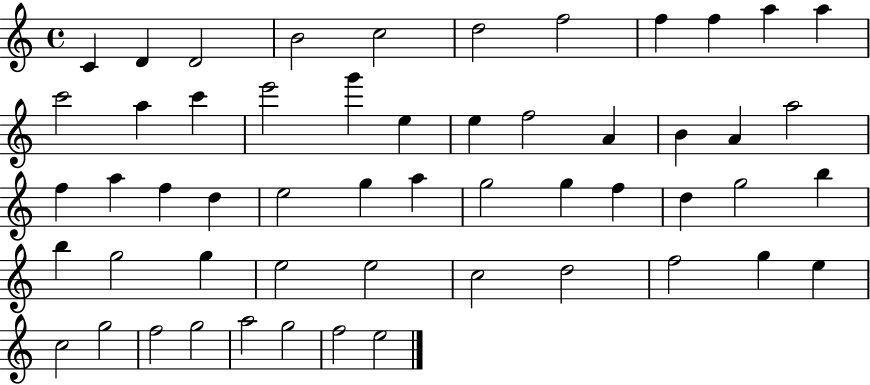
X:1
T:
M:C
L:1/8
K:C
C2 D2 D4 | B4 c4 | d4 f4 | f2 f2 a2 a2 |
c'4 a2 c'2 | e'4 g'2 e2 | e2 f4 A2 | B2 A2 a4 |
f2 a2 f2 d2 | e4 g2 a2 | g4 g2 f2 | d2 g4 b2 |
b2 g4 g2 | e4 e4 | c4 d4 | f4 g2 e2 |
c4 g4 | f4 g4 | a4 g4 | f4 e4 |]